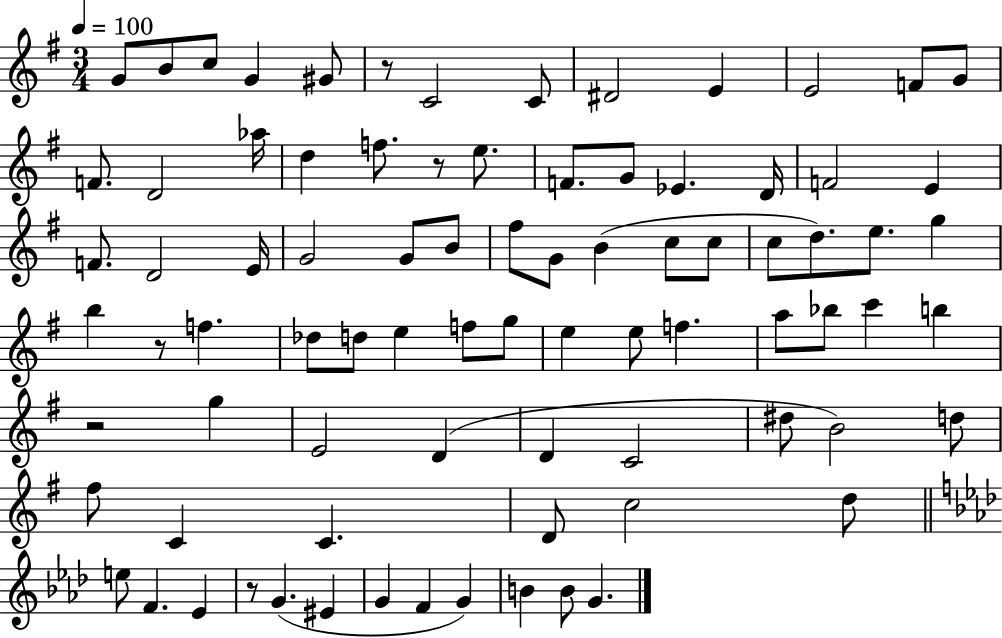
{
  \clef treble
  \numericTimeSignature
  \time 3/4
  \key g \major
  \tempo 4 = 100
  g'8 b'8 c''8 g'4 gis'8 | r8 c'2 c'8 | dis'2 e'4 | e'2 f'8 g'8 | \break f'8. d'2 aes''16 | d''4 f''8. r8 e''8. | f'8. g'8 ees'4. d'16 | f'2 e'4 | \break f'8. d'2 e'16 | g'2 g'8 b'8 | fis''8 g'8 b'4( c''8 c''8 | c''8 d''8.) e''8. g''4 | \break b''4 r8 f''4. | des''8 d''8 e''4 f''8 g''8 | e''4 e''8 f''4. | a''8 bes''8 c'''4 b''4 | \break r2 g''4 | e'2 d'4( | d'4 c'2 | dis''8 b'2) d''8 | \break fis''8 c'4 c'4. | d'8 c''2 d''8 | \bar "||" \break \key f \minor e''8 f'4. ees'4 | r8 g'4.( eis'4 | g'4 f'4 g'4) | b'4 b'8 g'4. | \break \bar "|."
}